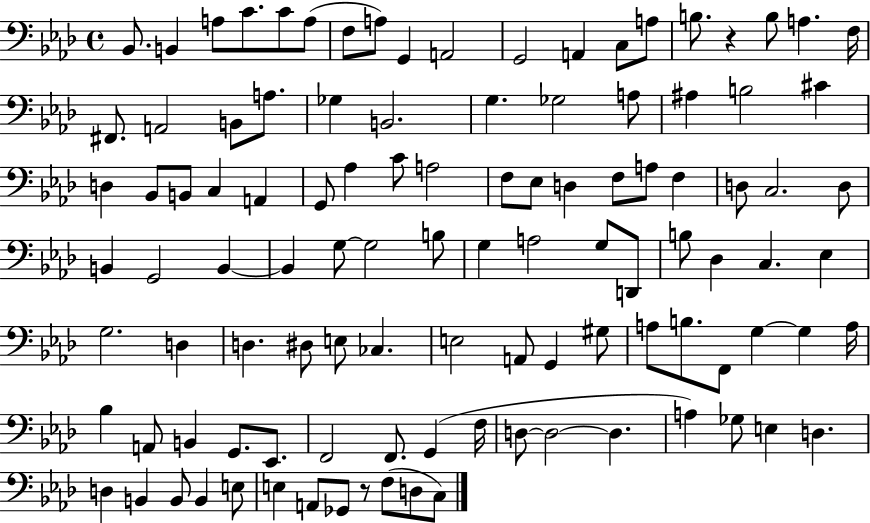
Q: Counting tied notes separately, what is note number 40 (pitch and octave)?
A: F3